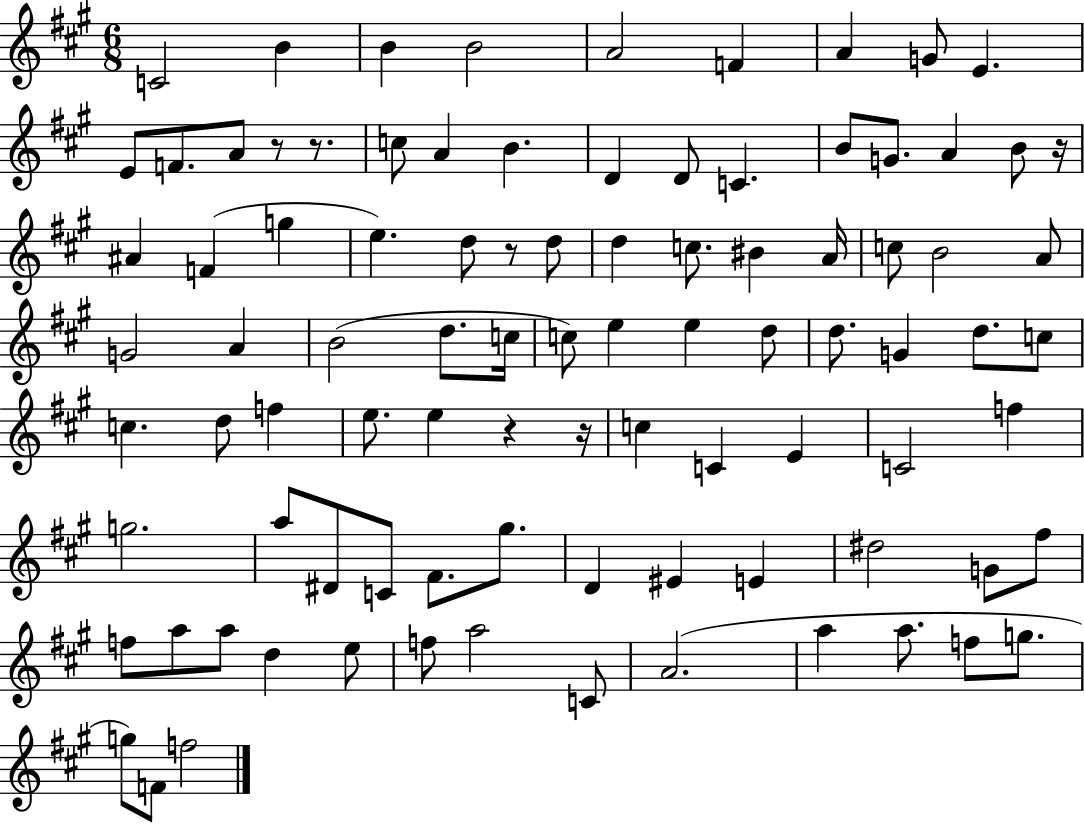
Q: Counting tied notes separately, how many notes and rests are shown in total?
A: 92